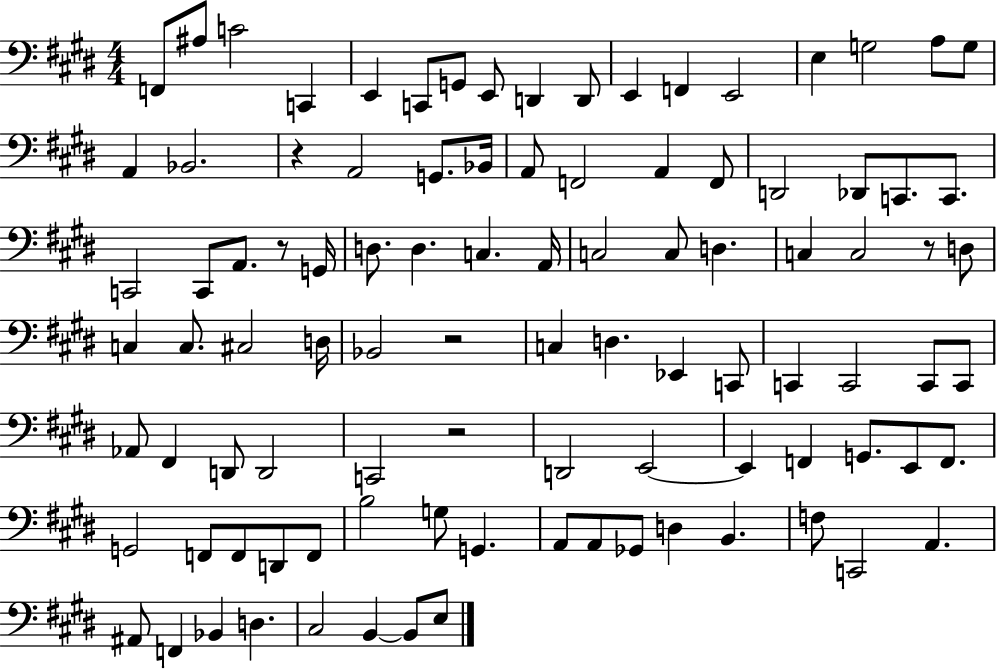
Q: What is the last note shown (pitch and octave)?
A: E3